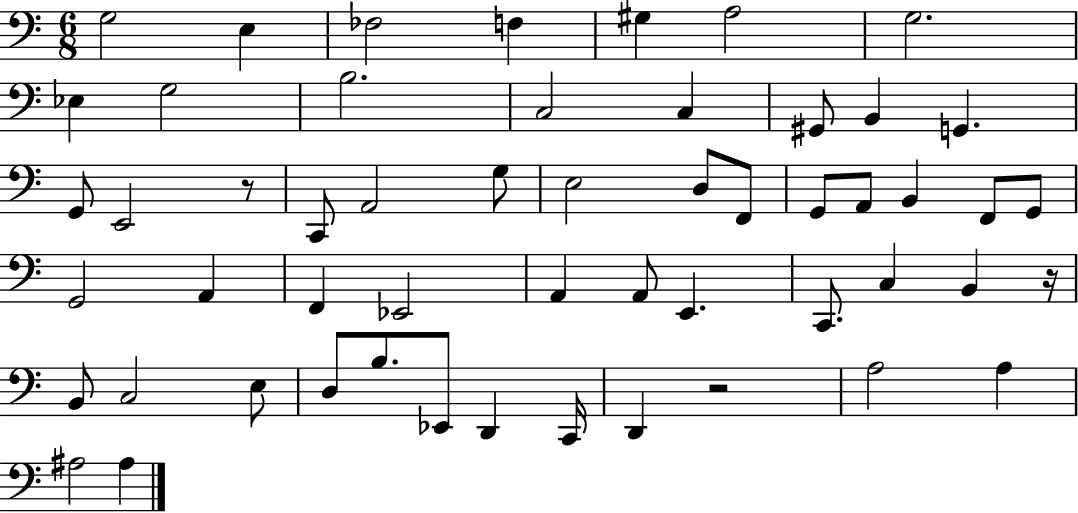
X:1
T:
M:6/8
L:1/8
K:C clef=bass
G,4 E,2 | _F,4 =F,2 | ^G,2 A,4 | G,6 |
_E,2 G,4 | B,6 | C,4 C,2 | ^G,, B,,2 =G,,3 |
G,, E,,4 z | C,, A,,4 G, | E,4 D, F,, | G,, A,, B,,2 F,, G,, |
G,,4 A,,2 | F,,2 _E,,4 | A,,2 A,, E,,3 | C,,3/2 C,2 B,,2 z/2 |
B,, C,4 E, | D, B,3/2 _E,, D,,2 C,,/2 | D,,2 z4 | A,4 A,2 |
^A,4 ^A,2 |]